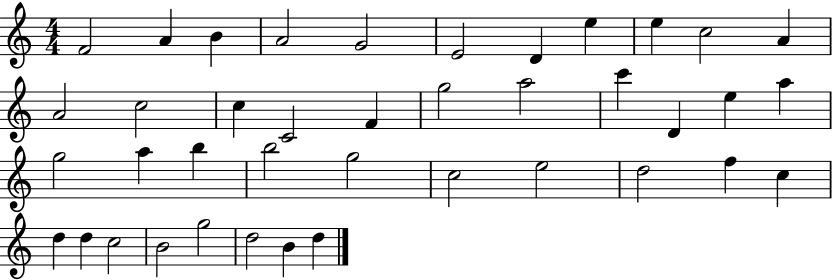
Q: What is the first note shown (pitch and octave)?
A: F4